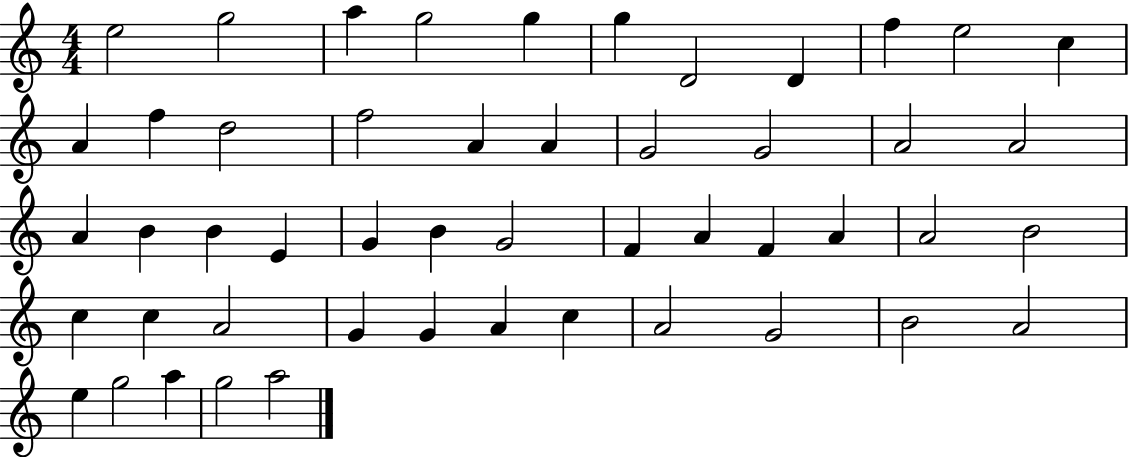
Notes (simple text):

E5/h G5/h A5/q G5/h G5/q G5/q D4/h D4/q F5/q E5/h C5/q A4/q F5/q D5/h F5/h A4/q A4/q G4/h G4/h A4/h A4/h A4/q B4/q B4/q E4/q G4/q B4/q G4/h F4/q A4/q F4/q A4/q A4/h B4/h C5/q C5/q A4/h G4/q G4/q A4/q C5/q A4/h G4/h B4/h A4/h E5/q G5/h A5/q G5/h A5/h